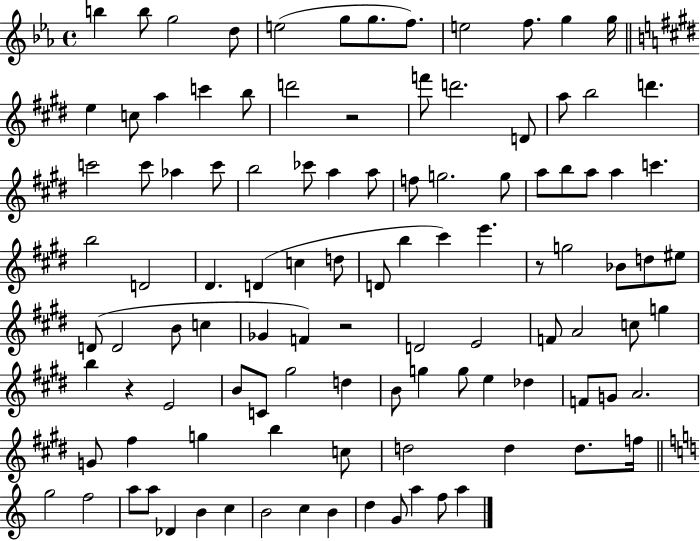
B5/q B5/e G5/h D5/e E5/h G5/e G5/e. F5/e. E5/h F5/e. G5/q G5/s E5/q C5/e A5/q C6/q B5/e D6/h R/h F6/e D6/h. D4/e A5/e B5/h D6/q. C6/h C6/e Ab5/q C6/e B5/h Cb6/e A5/q A5/e F5/e G5/h. G5/e A5/e B5/e A5/e A5/q C6/q. B5/h D4/h D#4/q. D4/q C5/q D5/e D4/e B5/q C#6/q E6/q. R/e G5/h Bb4/e D5/e E#5/e D4/e D4/h B4/e C5/q Gb4/q F4/q R/h D4/h E4/h F4/e A4/h C5/e G5/q B5/q R/q E4/h B4/e C4/e G#5/h D5/q B4/e G5/q G5/e E5/q Db5/q F4/e G4/e A4/h. G4/e F#5/q G5/q B5/q C5/e D5/h D5/q D5/e. F5/s G5/h F5/h A5/e A5/e Db4/q B4/q C5/q B4/h C5/q B4/q D5/q G4/e A5/q F5/e A5/q